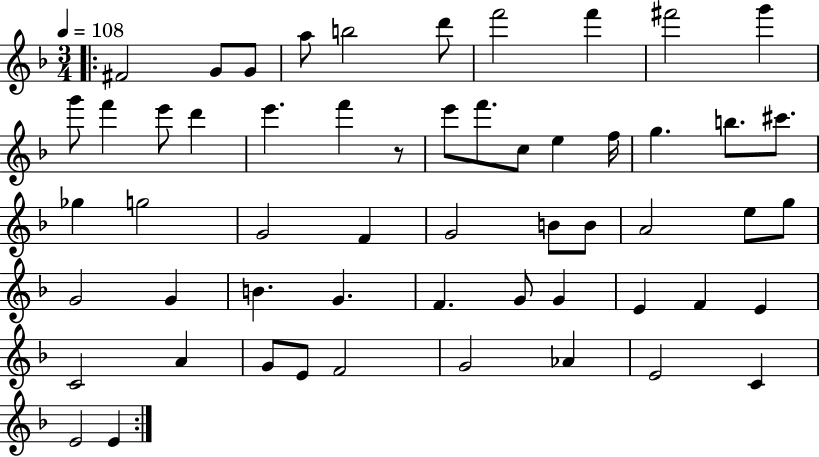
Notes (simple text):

F#4/h G4/e G4/e A5/e B5/h D6/e F6/h F6/q F#6/h G6/q G6/e F6/q E6/e D6/q E6/q. F6/q R/e E6/e F6/e. C5/e E5/q F5/s G5/q. B5/e. C#6/e. Gb5/q G5/h G4/h F4/q G4/h B4/e B4/e A4/h E5/e G5/e G4/h G4/q B4/q. G4/q. F4/q. G4/e G4/q E4/q F4/q E4/q C4/h A4/q G4/e E4/e F4/h G4/h Ab4/q E4/h C4/q E4/h E4/q